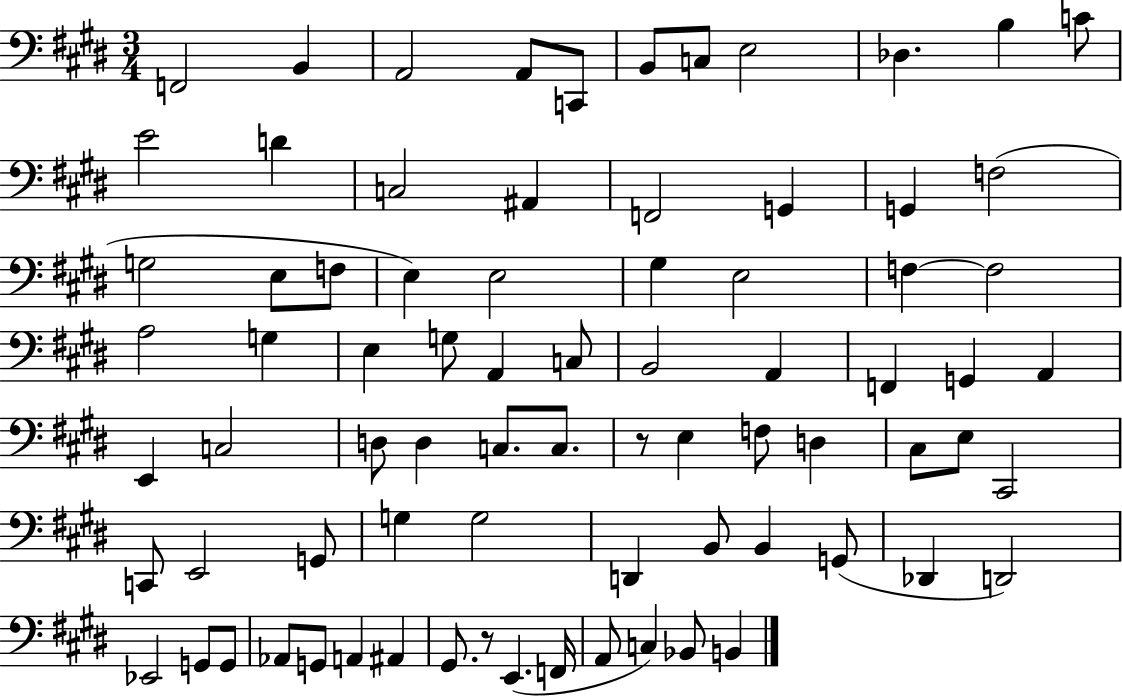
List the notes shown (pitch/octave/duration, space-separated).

F2/h B2/q A2/h A2/e C2/e B2/e C3/e E3/h Db3/q. B3/q C4/e E4/h D4/q C3/h A#2/q F2/h G2/q G2/q F3/h G3/h E3/e F3/e E3/q E3/h G#3/q E3/h F3/q F3/h A3/h G3/q E3/q G3/e A2/q C3/e B2/h A2/q F2/q G2/q A2/q E2/q C3/h D3/e D3/q C3/e. C3/e. R/e E3/q F3/e D3/q C#3/e E3/e C#2/h C2/e E2/h G2/e G3/q G3/h D2/q B2/e B2/q G2/e Db2/q D2/h Eb2/h G2/e G2/e Ab2/e G2/e A2/q A#2/q G#2/e. R/e E2/q. F2/s A2/e C3/q Bb2/e B2/q